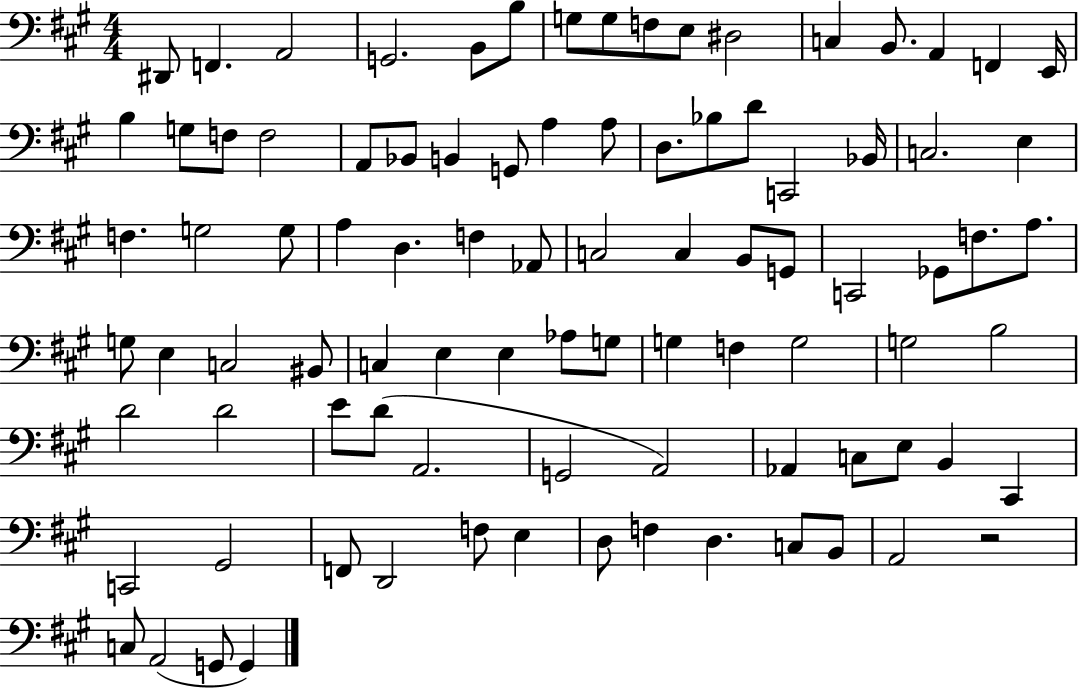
{
  \clef bass
  \numericTimeSignature
  \time 4/4
  \key a \major
  dis,8 f,4. a,2 | g,2. b,8 b8 | g8 g8 f8 e8 dis2 | c4 b,8. a,4 f,4 e,16 | \break b4 g8 f8 f2 | a,8 bes,8 b,4 g,8 a4 a8 | d8. bes8 d'8 c,2 bes,16 | c2. e4 | \break f4. g2 g8 | a4 d4. f4 aes,8 | c2 c4 b,8 g,8 | c,2 ges,8 f8. a8. | \break g8 e4 c2 bis,8 | c4 e4 e4 aes8 g8 | g4 f4 g2 | g2 b2 | \break d'2 d'2 | e'8 d'8( a,2. | g,2 a,2) | aes,4 c8 e8 b,4 cis,4 | \break c,2 gis,2 | f,8 d,2 f8 e4 | d8 f4 d4. c8 b,8 | a,2 r2 | \break c8 a,2( g,8 g,4) | \bar "|."
}